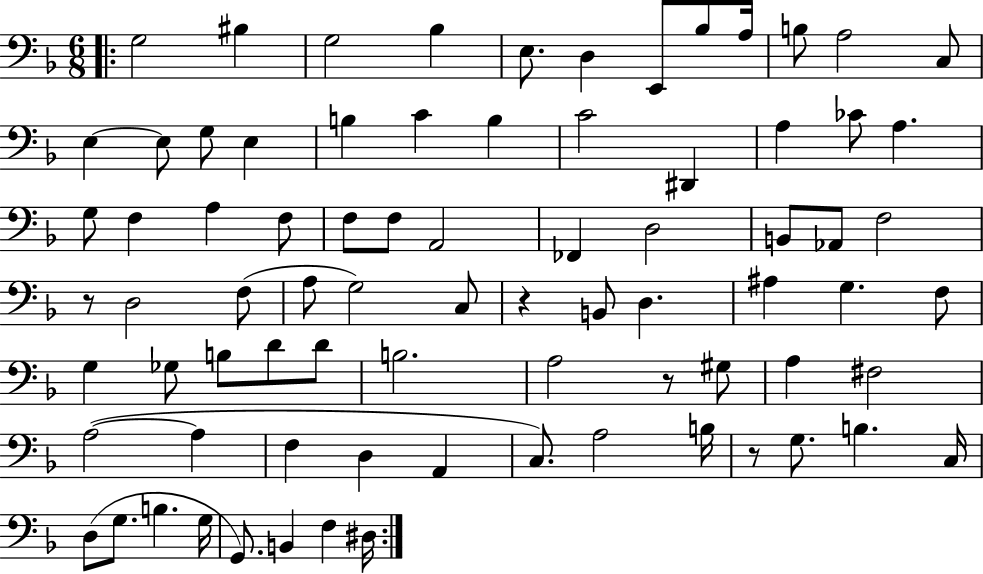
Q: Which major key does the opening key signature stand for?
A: F major